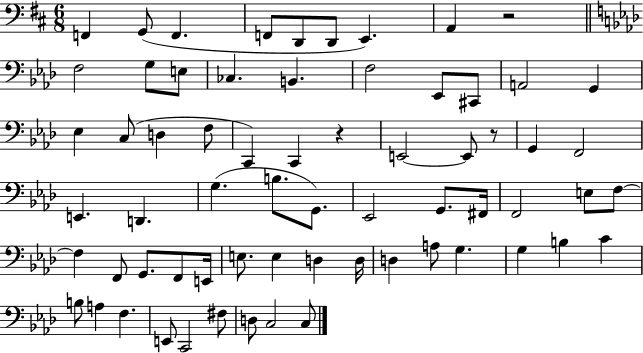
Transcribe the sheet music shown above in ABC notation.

X:1
T:
M:6/8
L:1/8
K:D clef=bass
=F,,2 (G,, =F,,3 | =F,, D,, D,, E,,3) | A,,2 z4 ||
K:Ab clef=bass
F,4 G, =E, | _C,3 =B,,3 | F,4 E,, ^C,, | =A,,4 G,,2 |
E,2 (C, =D,2 F, | C,,2) C,,2 z2 | =E,,4- =E,, z | G,,2 F,,4 |
=E,,3 =D,,3 | (G,3 =B,3/2 G,,3/2) | E,,4 G,,3/2 ^F,,/2 | F,,4 =E, F,- |
F,2 F,, G,,3/2 F,, =E,,/2 | =E,3/2 =E,2 =D,2 =D,/2 | =D,2 =A, G,3 | G,2 =B,2 C2 |
=B, =A,2 F,3 | =E,, C,,4 ^F, | =D, C,4 C, |]